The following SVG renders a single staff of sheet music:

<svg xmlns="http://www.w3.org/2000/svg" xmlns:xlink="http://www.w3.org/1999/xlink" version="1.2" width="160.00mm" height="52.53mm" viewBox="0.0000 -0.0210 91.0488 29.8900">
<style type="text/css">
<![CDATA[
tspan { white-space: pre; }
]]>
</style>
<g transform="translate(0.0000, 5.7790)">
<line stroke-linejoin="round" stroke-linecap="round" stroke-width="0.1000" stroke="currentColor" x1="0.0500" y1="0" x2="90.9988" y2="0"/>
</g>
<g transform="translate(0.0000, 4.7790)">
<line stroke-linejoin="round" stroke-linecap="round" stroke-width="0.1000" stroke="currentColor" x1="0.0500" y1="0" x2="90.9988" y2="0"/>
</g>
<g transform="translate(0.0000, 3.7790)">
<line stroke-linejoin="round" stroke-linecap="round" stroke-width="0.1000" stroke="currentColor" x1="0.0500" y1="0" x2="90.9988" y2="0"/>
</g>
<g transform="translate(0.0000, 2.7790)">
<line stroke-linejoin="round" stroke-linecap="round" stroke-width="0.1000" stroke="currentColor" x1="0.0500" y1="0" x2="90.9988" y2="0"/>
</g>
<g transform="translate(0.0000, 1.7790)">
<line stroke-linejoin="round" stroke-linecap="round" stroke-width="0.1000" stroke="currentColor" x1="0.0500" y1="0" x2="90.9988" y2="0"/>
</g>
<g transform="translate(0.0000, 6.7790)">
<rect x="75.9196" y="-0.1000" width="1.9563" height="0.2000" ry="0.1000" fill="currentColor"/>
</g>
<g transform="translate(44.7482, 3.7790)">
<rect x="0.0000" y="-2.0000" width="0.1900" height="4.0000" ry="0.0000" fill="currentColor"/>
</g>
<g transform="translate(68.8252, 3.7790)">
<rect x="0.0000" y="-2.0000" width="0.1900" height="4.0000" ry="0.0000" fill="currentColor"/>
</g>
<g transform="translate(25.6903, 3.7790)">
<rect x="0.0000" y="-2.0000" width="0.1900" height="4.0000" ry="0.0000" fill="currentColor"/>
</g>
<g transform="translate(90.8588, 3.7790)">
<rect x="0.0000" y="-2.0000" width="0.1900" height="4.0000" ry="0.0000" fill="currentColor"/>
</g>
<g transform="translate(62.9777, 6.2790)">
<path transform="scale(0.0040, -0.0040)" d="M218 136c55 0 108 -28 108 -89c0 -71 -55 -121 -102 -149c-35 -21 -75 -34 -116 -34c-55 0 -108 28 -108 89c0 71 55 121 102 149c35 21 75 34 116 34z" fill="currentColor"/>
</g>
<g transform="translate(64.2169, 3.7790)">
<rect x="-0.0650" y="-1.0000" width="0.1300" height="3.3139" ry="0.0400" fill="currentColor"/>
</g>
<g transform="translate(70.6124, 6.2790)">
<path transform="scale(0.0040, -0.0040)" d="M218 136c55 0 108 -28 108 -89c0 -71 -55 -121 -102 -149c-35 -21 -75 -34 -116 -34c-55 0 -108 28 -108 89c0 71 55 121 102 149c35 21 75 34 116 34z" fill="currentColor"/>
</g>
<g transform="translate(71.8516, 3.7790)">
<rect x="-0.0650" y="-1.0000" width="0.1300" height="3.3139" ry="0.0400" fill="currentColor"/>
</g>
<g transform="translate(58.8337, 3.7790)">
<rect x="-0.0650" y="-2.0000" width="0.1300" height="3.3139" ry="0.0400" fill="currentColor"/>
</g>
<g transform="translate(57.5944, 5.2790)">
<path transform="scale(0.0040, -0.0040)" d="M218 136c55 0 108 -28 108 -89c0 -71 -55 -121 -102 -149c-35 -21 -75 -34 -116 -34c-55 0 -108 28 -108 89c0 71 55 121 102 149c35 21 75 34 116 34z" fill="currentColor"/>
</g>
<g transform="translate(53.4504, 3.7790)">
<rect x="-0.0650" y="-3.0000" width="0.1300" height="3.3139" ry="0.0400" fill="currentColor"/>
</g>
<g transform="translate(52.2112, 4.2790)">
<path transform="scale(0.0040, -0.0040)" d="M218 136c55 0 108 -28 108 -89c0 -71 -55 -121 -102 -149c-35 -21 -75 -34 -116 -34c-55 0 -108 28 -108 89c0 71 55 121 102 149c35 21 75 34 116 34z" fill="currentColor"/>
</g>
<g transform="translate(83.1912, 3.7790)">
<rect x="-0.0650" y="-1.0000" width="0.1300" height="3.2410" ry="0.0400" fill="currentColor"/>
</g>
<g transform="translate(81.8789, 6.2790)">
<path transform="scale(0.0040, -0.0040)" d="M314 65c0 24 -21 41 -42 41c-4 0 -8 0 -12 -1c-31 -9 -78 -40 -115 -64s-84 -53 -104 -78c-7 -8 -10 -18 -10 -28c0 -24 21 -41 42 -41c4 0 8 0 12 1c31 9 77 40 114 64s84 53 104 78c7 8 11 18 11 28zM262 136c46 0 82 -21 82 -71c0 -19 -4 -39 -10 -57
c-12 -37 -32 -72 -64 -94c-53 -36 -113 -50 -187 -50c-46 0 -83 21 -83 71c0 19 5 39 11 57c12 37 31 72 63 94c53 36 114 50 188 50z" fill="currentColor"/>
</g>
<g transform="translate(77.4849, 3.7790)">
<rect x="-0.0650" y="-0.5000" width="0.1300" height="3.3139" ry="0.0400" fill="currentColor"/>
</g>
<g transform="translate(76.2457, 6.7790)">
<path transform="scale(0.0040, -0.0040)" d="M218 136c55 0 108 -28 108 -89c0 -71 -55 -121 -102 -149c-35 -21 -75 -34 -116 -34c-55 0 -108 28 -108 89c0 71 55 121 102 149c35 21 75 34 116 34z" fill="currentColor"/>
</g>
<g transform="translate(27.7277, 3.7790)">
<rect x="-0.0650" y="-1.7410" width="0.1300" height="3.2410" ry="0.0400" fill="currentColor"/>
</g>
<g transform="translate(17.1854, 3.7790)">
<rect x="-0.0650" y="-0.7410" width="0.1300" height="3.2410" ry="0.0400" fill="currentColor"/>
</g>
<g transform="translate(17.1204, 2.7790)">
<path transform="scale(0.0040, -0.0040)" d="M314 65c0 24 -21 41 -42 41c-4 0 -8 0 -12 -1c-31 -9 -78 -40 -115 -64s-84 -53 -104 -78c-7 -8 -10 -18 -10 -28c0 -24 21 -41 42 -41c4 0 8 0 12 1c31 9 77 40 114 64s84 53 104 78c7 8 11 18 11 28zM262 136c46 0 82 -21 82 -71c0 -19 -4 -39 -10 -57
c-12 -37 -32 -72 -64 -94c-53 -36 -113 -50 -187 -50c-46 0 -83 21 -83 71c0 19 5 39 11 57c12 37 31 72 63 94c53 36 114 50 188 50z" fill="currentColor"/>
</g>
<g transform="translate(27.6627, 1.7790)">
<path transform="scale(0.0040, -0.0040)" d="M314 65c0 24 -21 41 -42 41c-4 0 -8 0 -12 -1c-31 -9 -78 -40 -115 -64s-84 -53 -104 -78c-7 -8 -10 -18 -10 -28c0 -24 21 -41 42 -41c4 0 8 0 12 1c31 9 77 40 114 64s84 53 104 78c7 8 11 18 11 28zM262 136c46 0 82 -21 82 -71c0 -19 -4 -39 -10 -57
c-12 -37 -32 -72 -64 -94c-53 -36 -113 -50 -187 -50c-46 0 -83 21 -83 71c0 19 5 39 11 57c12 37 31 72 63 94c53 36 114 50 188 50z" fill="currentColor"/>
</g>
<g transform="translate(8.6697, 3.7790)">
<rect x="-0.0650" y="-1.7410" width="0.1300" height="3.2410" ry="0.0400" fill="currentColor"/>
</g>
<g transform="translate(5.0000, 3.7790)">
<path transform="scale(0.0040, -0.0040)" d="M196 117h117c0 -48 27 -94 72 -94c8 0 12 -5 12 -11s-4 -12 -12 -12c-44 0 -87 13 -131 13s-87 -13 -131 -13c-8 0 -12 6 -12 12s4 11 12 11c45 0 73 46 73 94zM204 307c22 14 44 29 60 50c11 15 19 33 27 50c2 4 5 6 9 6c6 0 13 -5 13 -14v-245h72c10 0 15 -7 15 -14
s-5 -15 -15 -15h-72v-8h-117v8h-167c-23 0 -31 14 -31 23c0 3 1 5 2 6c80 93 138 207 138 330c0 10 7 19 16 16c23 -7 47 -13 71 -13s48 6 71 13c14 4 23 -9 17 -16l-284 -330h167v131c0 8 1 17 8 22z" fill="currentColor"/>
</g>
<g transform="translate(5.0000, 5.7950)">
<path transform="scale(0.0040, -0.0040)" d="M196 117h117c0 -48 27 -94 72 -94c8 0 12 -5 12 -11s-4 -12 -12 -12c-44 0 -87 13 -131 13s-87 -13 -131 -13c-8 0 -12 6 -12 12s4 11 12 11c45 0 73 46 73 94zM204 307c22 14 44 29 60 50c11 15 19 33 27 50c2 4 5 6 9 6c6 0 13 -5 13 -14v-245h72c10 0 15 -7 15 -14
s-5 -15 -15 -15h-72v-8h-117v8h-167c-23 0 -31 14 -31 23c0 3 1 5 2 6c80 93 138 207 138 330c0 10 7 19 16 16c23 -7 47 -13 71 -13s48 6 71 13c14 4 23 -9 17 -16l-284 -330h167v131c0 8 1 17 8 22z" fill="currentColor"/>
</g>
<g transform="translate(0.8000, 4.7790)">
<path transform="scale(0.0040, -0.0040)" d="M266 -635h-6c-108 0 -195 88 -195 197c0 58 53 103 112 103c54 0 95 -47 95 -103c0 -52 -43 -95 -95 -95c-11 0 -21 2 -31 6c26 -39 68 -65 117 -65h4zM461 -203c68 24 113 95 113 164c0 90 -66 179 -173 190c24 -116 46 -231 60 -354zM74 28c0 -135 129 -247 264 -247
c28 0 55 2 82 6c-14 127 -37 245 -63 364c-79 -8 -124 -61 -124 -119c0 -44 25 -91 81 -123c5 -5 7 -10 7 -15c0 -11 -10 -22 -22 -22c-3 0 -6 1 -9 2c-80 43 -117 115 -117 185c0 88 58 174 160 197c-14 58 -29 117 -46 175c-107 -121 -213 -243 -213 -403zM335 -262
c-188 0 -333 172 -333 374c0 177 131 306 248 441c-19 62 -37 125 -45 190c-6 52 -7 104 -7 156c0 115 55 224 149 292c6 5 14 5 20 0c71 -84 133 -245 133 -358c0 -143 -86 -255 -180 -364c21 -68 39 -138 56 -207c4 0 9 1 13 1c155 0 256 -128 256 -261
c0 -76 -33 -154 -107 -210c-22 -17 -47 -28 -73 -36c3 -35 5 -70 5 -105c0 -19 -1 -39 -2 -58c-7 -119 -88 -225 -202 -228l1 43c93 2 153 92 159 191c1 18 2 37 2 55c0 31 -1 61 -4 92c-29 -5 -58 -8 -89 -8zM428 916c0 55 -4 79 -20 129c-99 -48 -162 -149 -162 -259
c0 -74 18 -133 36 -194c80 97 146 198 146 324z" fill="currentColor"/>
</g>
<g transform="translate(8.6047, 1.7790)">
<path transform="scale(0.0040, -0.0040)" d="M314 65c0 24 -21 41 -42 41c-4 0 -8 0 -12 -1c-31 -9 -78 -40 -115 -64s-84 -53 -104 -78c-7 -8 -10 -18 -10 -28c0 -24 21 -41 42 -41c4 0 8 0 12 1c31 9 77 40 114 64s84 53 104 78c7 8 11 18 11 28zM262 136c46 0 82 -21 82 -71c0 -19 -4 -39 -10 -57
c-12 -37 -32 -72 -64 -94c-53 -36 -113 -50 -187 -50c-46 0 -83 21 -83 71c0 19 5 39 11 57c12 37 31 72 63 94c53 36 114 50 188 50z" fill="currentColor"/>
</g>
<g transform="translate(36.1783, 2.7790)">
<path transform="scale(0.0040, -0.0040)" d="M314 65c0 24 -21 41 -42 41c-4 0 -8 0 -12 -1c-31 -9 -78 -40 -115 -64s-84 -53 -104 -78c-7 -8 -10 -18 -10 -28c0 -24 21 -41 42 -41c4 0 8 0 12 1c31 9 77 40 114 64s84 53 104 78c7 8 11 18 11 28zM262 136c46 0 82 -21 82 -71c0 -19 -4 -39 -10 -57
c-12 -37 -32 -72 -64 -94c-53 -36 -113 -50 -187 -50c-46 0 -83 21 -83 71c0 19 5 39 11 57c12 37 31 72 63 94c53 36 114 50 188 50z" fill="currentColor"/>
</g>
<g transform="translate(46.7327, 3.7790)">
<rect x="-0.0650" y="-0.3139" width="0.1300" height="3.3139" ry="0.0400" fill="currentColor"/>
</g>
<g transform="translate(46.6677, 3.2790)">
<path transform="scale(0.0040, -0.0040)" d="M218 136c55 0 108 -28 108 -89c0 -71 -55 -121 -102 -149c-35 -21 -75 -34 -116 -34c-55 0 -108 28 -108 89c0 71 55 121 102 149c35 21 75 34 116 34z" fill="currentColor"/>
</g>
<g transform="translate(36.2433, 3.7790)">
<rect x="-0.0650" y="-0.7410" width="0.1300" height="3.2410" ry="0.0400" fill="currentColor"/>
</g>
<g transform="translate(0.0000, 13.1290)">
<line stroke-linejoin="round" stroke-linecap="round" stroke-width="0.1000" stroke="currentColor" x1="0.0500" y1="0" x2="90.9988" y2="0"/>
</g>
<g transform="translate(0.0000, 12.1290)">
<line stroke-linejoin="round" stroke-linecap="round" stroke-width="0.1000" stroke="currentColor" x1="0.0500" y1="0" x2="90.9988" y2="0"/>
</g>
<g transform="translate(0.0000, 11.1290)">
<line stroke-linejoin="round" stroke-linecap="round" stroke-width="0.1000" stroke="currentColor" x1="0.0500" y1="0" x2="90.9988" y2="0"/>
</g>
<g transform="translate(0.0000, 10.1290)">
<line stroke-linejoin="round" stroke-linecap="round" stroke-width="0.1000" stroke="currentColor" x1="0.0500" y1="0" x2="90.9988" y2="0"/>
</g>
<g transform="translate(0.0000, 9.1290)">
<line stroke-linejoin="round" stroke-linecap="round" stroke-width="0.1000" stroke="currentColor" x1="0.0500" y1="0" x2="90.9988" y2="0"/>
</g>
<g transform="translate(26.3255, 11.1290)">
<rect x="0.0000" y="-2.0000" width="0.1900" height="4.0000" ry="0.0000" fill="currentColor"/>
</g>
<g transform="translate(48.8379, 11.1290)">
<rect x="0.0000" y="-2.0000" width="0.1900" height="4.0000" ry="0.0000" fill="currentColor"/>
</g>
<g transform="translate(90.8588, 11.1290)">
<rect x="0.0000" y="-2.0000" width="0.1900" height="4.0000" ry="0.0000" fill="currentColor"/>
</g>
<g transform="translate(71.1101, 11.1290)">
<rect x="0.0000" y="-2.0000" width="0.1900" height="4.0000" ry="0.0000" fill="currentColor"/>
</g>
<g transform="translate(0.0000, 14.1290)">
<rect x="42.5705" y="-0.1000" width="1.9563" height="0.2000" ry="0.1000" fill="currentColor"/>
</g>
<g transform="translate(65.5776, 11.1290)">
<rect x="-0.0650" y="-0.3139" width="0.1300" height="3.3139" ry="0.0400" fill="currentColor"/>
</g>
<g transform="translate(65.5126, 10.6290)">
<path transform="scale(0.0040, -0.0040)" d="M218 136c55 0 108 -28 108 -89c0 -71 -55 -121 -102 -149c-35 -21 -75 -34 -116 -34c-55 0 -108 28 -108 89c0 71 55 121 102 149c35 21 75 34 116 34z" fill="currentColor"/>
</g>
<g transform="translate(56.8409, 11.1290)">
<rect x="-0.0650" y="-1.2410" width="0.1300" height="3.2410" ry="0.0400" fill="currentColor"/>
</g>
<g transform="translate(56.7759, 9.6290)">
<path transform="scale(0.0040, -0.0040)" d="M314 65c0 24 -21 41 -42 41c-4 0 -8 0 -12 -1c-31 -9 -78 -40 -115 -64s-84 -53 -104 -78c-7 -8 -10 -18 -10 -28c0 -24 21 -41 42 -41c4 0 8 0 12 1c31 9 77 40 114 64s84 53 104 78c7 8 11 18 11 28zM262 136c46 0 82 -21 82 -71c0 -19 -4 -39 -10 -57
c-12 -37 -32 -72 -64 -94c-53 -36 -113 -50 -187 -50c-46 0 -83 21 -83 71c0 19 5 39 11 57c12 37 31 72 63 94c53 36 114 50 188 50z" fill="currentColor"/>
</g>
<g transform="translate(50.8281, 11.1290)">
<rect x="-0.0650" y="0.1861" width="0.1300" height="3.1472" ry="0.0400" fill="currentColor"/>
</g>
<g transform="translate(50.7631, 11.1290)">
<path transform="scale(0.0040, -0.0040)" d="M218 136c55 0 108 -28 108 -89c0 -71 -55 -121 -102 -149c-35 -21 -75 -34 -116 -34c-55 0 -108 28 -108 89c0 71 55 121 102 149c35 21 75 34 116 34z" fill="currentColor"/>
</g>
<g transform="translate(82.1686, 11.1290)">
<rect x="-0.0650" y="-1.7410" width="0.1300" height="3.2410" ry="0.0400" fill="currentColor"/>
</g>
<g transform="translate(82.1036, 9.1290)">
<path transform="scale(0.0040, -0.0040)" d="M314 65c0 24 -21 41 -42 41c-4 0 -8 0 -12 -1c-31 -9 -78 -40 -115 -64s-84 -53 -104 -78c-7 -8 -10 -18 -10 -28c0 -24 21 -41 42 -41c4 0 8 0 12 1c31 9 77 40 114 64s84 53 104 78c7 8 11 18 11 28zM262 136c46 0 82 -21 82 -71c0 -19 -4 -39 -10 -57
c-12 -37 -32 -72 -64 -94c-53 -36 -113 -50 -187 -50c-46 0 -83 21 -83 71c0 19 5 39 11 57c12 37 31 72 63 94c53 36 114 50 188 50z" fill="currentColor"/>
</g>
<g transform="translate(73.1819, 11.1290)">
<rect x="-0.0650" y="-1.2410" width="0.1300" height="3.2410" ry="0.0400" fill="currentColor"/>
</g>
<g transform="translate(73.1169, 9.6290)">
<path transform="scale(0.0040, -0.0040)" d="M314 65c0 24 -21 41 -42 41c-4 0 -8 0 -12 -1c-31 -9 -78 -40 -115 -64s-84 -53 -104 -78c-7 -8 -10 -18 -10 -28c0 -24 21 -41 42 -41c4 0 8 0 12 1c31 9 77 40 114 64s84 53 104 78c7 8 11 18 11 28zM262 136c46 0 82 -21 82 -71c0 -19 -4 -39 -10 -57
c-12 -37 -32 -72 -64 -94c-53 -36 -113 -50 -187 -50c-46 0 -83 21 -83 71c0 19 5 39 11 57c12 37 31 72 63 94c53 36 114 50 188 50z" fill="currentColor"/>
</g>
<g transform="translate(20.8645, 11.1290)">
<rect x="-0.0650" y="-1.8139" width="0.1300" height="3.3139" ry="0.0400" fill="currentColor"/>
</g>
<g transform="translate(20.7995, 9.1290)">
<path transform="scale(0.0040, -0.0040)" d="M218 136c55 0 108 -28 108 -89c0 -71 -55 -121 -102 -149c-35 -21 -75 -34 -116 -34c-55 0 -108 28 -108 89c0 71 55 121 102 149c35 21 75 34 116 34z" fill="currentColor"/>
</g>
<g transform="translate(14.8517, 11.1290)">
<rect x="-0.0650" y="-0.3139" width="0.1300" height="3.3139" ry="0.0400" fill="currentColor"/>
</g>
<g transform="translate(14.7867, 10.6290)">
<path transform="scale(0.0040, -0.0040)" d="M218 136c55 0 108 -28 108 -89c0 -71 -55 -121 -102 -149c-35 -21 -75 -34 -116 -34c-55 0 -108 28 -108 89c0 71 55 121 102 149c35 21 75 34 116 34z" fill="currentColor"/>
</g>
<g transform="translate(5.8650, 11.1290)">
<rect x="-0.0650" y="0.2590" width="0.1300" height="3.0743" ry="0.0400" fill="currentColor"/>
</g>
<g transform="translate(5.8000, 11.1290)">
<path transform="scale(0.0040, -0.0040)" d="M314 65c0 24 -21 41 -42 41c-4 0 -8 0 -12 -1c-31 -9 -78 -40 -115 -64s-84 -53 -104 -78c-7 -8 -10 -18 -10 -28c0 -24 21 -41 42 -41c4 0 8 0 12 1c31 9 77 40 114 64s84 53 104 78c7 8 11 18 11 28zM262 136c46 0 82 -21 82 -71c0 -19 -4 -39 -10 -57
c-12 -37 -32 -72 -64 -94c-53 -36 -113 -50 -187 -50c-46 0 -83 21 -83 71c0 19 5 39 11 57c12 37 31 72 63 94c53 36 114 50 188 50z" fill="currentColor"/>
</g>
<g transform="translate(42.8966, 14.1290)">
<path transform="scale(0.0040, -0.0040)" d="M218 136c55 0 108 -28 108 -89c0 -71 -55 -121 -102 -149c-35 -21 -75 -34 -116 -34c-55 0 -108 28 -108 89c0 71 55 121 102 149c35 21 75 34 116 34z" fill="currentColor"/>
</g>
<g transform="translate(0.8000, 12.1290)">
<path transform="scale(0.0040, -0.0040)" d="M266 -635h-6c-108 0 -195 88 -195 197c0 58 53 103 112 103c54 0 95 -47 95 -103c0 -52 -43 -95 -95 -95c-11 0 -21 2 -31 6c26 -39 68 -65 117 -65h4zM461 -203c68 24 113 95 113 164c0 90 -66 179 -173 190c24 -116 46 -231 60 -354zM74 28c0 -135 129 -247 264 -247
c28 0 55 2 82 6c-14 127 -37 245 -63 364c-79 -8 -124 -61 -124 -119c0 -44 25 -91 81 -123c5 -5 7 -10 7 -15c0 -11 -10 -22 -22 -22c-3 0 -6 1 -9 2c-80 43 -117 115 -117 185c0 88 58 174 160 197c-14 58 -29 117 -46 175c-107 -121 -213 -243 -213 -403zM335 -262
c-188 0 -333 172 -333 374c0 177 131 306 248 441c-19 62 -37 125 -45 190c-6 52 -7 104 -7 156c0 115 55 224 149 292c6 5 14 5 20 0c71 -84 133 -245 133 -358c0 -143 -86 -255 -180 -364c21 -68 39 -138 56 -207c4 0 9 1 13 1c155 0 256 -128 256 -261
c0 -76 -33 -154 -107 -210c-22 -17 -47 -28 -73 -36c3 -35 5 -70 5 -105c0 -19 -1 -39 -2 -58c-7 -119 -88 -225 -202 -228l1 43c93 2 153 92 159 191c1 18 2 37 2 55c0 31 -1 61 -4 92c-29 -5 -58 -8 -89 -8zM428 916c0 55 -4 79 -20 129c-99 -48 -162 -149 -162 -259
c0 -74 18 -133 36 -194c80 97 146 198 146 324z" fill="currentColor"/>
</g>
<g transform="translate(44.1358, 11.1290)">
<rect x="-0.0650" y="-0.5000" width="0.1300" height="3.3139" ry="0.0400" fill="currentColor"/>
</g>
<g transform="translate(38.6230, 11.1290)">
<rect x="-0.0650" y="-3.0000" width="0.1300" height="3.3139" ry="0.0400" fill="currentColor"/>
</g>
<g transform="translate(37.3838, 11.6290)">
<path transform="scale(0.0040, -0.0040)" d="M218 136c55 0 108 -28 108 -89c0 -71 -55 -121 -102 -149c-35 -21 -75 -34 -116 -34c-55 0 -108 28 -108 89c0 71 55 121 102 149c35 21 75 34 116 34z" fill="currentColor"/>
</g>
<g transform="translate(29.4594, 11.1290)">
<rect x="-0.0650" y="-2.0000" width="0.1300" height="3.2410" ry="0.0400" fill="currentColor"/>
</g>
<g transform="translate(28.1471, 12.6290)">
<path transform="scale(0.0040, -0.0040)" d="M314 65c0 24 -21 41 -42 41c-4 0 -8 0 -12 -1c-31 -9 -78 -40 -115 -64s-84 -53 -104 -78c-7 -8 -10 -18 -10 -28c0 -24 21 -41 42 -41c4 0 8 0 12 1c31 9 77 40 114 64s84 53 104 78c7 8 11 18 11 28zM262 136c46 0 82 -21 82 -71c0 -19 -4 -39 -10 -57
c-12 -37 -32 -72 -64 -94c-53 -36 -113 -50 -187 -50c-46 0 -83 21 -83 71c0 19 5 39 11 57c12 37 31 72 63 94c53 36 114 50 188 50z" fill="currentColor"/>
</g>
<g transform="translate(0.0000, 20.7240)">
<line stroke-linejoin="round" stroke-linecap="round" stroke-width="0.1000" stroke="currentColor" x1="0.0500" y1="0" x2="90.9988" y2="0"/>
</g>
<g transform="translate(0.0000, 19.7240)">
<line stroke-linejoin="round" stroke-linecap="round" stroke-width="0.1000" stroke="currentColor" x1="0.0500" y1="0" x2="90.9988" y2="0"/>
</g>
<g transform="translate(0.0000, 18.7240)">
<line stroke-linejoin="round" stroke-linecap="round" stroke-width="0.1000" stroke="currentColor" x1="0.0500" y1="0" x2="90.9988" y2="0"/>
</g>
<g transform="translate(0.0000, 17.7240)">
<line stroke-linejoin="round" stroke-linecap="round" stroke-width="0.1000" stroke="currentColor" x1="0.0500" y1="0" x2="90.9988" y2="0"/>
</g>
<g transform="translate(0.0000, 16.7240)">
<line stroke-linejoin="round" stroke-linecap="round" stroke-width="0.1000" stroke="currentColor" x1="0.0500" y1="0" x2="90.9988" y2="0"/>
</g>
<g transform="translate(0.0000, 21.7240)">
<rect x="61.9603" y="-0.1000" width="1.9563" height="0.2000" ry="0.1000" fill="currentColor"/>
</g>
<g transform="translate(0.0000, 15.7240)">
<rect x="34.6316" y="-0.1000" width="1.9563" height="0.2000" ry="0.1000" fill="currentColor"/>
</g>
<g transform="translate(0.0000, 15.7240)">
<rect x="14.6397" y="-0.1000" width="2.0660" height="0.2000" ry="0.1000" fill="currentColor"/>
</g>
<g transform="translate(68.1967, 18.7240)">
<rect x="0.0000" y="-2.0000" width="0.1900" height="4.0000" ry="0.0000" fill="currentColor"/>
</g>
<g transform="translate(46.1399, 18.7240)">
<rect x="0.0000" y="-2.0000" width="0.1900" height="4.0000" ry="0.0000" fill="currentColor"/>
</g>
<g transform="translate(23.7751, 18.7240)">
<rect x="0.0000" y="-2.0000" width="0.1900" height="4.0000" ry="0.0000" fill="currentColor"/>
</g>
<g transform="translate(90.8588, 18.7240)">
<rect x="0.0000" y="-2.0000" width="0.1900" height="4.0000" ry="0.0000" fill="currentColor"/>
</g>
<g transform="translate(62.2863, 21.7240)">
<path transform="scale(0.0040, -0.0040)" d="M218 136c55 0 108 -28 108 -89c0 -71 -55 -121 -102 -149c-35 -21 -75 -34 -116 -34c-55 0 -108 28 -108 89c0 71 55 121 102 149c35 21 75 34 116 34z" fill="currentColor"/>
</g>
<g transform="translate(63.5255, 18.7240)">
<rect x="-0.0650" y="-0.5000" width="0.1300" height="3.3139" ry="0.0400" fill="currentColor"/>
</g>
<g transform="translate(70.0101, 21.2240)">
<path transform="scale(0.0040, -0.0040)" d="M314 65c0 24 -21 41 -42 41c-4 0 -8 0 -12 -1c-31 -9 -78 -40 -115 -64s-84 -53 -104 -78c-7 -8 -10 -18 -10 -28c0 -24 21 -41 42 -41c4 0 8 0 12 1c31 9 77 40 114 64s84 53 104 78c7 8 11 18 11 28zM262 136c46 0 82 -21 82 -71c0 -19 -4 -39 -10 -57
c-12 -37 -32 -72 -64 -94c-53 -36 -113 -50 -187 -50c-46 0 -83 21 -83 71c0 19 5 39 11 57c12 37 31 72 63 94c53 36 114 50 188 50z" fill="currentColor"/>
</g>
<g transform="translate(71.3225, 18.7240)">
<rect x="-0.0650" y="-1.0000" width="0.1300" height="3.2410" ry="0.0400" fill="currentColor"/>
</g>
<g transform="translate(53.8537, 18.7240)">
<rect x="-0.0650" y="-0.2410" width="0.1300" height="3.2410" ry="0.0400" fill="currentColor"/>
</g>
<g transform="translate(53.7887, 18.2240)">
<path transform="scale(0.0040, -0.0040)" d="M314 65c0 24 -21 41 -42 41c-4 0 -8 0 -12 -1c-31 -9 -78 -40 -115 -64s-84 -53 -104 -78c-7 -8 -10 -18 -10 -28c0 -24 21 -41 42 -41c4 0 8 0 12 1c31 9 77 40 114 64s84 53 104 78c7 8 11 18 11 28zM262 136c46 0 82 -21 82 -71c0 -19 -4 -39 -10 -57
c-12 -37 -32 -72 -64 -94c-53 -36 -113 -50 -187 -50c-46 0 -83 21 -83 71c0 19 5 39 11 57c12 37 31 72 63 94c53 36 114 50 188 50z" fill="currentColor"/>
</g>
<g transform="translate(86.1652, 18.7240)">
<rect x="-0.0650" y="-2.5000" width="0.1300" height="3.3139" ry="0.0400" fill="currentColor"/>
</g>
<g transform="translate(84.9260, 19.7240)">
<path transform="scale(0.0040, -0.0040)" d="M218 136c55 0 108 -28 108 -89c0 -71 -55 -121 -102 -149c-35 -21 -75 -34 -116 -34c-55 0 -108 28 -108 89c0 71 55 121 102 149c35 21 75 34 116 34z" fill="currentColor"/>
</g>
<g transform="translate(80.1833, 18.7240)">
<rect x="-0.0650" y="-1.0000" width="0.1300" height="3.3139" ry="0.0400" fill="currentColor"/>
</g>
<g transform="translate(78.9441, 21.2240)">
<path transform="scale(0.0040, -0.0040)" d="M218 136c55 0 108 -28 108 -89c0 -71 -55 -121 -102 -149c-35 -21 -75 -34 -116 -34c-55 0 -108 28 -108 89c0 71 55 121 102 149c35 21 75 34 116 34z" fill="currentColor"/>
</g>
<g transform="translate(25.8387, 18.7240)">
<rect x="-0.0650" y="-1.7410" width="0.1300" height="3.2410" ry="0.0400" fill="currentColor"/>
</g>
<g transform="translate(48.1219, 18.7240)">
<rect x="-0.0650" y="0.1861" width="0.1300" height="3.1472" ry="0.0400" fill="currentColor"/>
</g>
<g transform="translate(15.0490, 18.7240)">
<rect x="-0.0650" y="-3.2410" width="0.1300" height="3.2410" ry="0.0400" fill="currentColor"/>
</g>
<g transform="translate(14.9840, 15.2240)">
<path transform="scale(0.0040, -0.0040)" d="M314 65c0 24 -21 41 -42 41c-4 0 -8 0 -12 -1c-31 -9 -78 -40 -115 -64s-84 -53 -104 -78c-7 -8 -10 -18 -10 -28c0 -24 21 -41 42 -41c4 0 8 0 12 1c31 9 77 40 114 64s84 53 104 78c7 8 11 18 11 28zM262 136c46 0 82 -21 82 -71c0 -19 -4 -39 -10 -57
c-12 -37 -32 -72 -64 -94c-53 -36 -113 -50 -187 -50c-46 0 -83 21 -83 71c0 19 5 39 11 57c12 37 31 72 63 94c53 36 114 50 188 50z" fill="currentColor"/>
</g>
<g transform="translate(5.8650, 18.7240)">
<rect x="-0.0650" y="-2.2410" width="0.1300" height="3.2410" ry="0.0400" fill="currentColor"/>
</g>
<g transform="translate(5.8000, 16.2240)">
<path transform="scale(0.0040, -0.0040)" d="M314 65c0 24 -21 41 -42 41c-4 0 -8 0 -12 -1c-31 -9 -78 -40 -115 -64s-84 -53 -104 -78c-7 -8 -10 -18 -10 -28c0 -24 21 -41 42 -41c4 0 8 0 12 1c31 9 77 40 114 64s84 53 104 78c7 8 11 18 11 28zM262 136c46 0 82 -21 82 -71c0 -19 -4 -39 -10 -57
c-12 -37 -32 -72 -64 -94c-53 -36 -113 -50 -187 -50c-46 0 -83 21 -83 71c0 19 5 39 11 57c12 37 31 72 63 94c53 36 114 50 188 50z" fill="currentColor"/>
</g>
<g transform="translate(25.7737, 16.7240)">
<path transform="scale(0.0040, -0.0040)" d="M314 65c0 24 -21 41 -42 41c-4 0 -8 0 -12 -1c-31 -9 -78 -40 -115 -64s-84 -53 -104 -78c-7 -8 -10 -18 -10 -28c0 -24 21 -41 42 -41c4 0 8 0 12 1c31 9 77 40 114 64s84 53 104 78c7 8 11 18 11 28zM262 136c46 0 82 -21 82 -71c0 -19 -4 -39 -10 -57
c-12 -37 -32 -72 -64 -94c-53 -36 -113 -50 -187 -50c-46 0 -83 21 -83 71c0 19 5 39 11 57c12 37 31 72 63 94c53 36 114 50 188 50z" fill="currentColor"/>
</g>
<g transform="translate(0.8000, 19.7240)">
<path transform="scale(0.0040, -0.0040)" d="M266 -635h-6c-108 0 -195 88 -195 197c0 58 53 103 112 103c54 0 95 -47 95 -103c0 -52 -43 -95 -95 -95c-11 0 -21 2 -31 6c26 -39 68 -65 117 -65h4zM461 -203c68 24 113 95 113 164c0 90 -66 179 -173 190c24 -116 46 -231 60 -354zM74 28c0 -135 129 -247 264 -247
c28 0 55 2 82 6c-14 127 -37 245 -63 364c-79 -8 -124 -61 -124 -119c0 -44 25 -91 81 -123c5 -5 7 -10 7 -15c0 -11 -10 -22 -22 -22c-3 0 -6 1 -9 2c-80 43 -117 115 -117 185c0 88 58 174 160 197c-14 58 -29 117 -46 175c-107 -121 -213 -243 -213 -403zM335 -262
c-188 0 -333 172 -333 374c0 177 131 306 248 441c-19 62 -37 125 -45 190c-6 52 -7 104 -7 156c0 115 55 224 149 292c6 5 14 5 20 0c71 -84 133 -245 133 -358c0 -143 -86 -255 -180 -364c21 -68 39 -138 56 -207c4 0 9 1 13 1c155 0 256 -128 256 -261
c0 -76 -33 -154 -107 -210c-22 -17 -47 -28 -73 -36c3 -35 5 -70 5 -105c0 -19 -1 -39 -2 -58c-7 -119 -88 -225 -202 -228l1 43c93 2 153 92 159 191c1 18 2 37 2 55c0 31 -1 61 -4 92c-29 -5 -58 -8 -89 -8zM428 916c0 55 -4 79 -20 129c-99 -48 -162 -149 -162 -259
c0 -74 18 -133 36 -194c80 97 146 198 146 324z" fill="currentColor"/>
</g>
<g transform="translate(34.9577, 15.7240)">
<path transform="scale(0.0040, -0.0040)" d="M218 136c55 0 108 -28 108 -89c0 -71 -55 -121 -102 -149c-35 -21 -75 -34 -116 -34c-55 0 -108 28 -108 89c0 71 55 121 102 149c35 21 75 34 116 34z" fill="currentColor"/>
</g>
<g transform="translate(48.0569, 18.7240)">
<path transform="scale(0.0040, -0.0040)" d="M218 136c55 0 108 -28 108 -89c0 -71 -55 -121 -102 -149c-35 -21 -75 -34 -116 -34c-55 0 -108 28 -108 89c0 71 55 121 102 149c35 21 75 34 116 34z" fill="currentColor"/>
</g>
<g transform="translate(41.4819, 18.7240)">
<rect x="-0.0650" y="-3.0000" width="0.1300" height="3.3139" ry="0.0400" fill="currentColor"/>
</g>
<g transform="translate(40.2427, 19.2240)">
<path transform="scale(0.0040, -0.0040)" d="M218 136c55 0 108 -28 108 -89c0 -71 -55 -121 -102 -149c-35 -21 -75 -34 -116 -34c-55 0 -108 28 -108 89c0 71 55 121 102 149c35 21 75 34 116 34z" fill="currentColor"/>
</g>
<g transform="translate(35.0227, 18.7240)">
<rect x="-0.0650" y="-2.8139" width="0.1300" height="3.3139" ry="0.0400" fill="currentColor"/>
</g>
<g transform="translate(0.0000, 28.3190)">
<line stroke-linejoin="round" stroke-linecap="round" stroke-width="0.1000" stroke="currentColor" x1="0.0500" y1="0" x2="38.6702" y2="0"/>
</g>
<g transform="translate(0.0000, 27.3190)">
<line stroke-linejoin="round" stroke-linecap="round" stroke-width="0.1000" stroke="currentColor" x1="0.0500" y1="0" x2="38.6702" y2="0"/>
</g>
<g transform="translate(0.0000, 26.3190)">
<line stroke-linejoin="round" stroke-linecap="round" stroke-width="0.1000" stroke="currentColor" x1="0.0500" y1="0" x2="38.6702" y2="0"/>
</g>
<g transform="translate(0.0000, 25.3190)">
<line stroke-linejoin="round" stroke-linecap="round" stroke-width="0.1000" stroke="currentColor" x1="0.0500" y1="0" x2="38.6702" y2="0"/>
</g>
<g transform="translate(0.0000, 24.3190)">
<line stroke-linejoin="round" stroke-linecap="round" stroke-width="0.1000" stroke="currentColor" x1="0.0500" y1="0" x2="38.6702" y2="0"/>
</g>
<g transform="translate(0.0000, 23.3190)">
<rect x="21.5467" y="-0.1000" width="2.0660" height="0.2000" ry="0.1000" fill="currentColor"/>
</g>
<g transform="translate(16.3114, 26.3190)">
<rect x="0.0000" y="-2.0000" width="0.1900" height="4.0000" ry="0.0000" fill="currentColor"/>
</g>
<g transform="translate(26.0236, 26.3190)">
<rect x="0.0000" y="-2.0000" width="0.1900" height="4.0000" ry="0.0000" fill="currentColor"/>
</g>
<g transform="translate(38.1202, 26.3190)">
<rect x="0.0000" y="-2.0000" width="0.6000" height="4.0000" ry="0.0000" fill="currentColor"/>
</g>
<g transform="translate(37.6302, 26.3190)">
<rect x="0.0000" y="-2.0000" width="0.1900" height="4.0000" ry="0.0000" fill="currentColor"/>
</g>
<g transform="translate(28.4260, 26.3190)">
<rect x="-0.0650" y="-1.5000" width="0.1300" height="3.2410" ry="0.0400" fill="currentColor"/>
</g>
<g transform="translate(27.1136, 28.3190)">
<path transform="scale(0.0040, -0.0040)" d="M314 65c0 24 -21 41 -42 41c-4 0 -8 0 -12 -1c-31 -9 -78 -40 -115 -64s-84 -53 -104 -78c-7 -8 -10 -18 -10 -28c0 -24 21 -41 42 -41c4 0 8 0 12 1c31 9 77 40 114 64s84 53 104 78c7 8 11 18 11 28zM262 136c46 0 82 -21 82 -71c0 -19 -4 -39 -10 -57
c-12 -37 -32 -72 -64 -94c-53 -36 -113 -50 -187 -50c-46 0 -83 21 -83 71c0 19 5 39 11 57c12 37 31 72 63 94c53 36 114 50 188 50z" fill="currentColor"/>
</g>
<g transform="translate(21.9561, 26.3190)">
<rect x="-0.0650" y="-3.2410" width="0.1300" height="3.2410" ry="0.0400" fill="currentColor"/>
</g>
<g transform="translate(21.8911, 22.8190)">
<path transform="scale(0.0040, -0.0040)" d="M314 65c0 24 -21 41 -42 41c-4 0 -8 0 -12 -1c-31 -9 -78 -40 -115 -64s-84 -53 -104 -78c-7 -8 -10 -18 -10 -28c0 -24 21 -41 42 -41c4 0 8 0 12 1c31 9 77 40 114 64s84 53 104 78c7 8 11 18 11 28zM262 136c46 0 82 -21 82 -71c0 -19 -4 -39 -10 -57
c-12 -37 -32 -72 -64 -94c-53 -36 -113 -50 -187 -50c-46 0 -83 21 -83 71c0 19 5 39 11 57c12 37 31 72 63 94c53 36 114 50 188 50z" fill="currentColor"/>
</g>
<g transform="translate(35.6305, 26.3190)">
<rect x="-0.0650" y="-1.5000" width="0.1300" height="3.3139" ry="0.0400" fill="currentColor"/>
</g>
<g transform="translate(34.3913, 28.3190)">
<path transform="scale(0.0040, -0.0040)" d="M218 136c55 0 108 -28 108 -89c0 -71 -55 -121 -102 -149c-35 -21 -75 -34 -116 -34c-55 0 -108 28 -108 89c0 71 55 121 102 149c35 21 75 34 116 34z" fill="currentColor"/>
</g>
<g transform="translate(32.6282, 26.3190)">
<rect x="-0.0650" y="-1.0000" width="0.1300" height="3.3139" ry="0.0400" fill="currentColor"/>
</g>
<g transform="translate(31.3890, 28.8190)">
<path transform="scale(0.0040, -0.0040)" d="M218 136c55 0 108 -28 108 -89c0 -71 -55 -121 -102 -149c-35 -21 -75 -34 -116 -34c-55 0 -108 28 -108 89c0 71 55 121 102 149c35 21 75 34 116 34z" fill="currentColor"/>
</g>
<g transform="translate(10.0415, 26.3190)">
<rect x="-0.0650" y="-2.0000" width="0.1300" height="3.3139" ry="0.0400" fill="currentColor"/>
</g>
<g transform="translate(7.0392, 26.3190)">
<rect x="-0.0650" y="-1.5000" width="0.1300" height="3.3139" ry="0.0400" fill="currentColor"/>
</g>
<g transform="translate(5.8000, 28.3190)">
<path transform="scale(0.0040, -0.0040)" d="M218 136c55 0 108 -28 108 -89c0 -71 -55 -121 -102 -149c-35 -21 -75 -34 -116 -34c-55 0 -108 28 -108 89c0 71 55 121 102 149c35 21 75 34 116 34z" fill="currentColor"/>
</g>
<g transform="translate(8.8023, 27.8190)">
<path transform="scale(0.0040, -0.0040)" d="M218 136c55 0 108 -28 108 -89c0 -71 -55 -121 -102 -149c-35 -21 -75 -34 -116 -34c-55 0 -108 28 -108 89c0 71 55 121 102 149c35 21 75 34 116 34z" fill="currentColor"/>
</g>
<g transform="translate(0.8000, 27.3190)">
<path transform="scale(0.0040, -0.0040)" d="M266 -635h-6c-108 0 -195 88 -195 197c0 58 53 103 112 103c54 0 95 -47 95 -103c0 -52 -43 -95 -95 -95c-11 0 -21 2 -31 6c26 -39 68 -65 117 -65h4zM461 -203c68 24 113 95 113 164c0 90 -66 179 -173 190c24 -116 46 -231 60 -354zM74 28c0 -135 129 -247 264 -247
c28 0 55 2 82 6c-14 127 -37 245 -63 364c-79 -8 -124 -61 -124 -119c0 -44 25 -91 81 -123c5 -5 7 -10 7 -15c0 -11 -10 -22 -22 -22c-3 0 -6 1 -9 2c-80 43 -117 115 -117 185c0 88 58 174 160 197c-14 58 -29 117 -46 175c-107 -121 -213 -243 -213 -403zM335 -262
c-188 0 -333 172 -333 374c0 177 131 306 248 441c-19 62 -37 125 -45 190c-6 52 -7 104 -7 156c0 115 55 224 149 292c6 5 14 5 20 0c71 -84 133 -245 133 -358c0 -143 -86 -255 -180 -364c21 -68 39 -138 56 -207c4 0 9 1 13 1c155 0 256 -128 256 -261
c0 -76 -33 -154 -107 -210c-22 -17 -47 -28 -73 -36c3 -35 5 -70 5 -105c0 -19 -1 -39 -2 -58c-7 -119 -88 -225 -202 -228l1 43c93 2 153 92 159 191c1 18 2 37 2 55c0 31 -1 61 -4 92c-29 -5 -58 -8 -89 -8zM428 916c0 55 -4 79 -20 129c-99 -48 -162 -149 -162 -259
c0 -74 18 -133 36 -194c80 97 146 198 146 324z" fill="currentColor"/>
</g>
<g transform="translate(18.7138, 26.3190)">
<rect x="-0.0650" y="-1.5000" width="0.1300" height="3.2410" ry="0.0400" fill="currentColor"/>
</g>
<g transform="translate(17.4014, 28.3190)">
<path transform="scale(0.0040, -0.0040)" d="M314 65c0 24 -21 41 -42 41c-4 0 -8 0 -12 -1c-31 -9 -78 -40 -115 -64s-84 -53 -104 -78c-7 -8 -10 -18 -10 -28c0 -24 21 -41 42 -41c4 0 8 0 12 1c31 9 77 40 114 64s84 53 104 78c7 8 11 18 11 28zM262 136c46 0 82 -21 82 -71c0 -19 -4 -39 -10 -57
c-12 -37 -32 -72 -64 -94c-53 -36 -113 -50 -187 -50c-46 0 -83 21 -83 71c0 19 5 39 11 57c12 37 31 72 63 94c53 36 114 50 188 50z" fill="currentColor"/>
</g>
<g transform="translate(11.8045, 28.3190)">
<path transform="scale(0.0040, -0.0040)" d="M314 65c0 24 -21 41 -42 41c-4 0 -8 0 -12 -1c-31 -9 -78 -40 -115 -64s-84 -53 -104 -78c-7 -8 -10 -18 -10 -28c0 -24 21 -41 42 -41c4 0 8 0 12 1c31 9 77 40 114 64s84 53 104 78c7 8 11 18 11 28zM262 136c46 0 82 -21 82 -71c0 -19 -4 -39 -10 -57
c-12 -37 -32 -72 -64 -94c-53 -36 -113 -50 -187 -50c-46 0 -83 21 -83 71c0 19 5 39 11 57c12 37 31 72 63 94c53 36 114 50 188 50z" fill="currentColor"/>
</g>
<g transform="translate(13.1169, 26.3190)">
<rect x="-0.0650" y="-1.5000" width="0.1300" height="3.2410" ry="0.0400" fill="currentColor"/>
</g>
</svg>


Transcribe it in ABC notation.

X:1
T:
M:4/4
L:1/8
K:C
f4 d4 | f4 d4 | c2 A2 F2 D2 | D2 C2 D4 |
B4 c2 f2 | F4 A2 C2 | B2 e4 c2 | e4 f4 |
g4 b4 | f4 a2 A2 | B2 c4 C2 | D4 D2 G2 |
E2 F2 E4 | E4 b4 | E4 D2 E2 |]